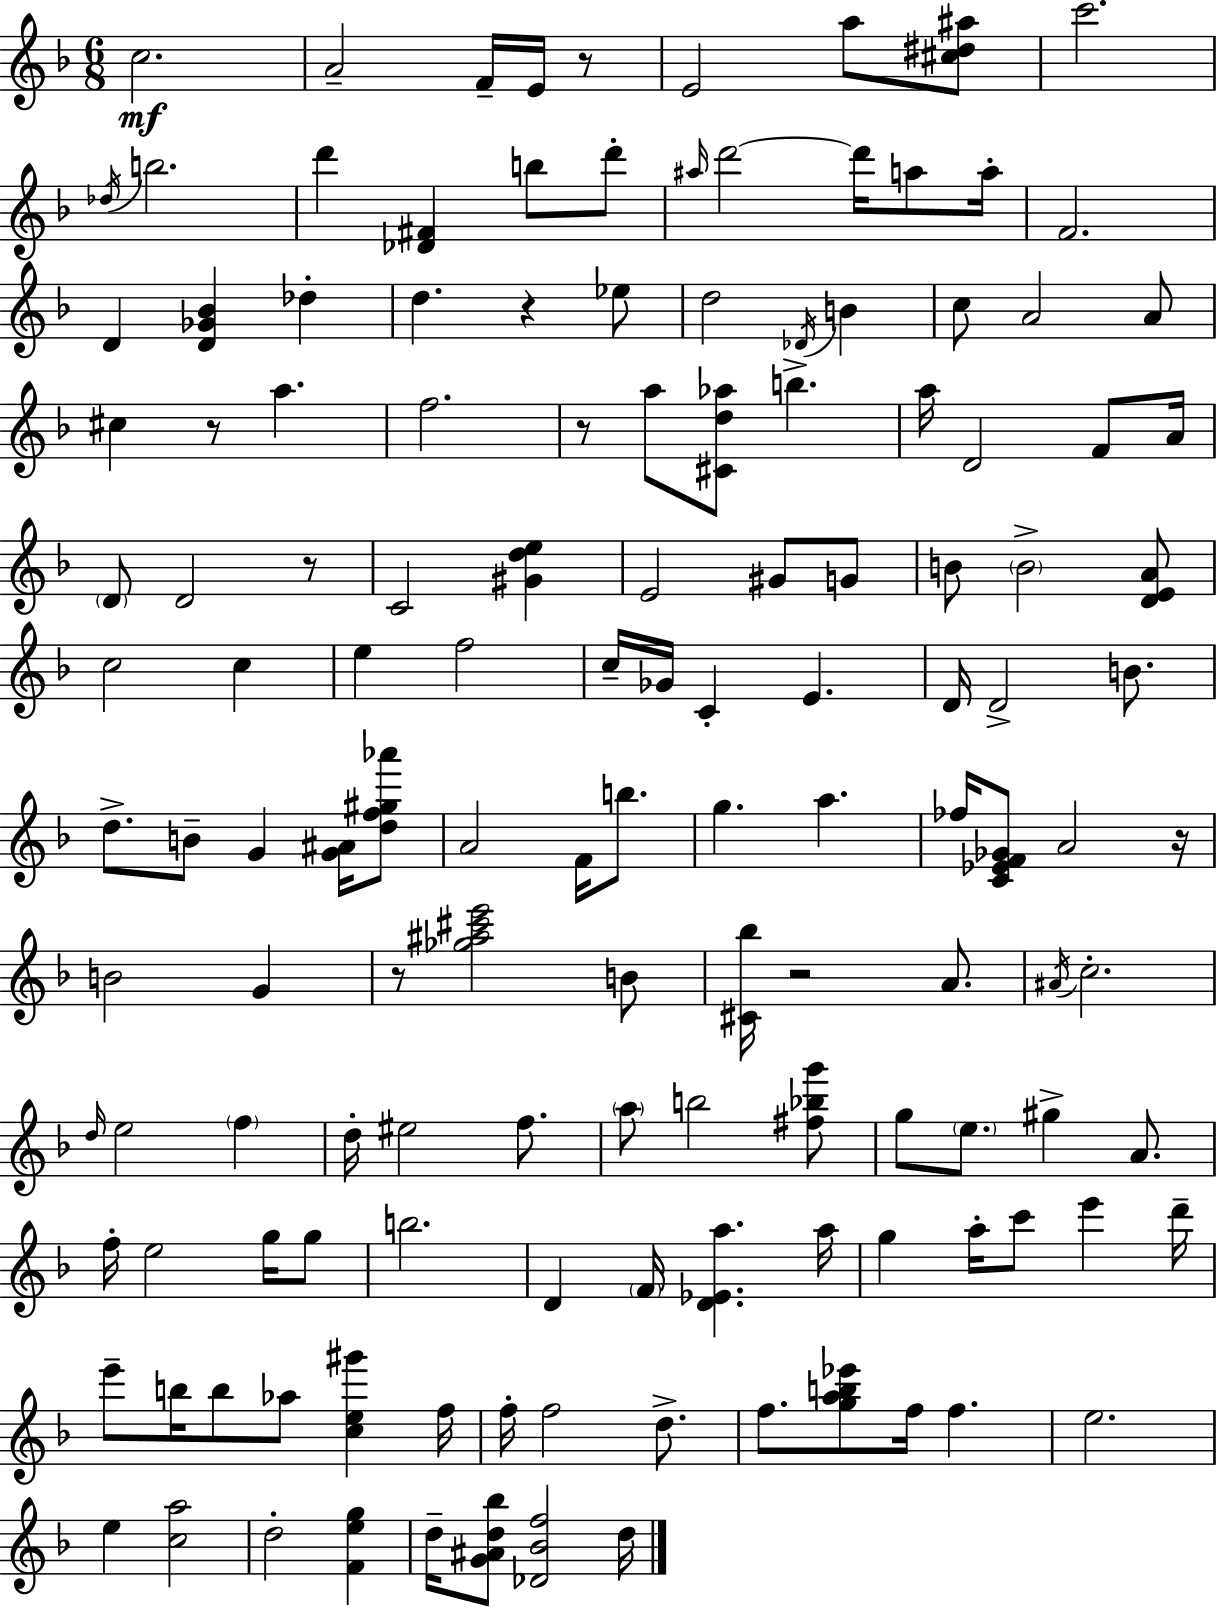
{
  \clef treble
  \numericTimeSignature
  \time 6/8
  \key f \major
  c''2.\mf | a'2-- f'16-- e'16 r8 | e'2 a''8 <cis'' dis'' ais''>8 | c'''2. | \break \acciaccatura { des''16 } b''2. | d'''4 <des' fis'>4 b''8 d'''8-. | \grace { ais''16 } d'''2~ d'''16 a''8 a''16-. | f'2. | \break d'4 <d' ges' bes'>4 des''4-. | d''4. r4 ees''8 | d''2 \acciaccatura { des'16 } b'4 | c''8 a'2 a'8 | \break cis''4 r8 a''4. | f''2. | r8 a''8 <cis' d'' aes''>8 b''4.-> | a''16 d'2 f'8 a'16 | \break \parenthesize d'8 d'2 r8 | c'2 <gis' d'' e''>4 | e'2 gis'8 g'8 | b'8 \parenthesize b'2-> <d' e' a'>8 | \break c''2 c''4 | e''4 f''2 | c''16-- ges'16 c'4-. e'4. | d'16 d'2-> b'8. | \break d''8.-> b'8-- g'4 <g' ais'>16 <d'' f'' gis'' aes'''>8 | a'2 f'16 b''8. | g''4. a''4. | fes''16 <c' ees' f' ges'>8 a'2 r16 | \break b'2 g'4 | r8 <ges'' ais'' cis''' e'''>2 b'8 | <cis' bes''>16 r2 a'8. | \acciaccatura { ais'16 } c''2.-. | \break \grace { d''16 } e''2 \parenthesize f''4 | d''16-. eis''2 f''8. | \parenthesize a''8 b''2 <fis'' bes'' g'''>8 | g''8 \parenthesize e''8. gis''4-> a'8. | \break f''16-. e''2 g''16 g''8 | b''2. | d'4 \parenthesize f'16 <d' ees' a''>4. a''16 | g''4 a''16-. c'''8 e'''4 d'''16-- | \break e'''8-- b''16 b''8 aes''8 <c'' e'' gis'''>4 f''16 | f''16-. f''2 d''8.-> | f''8. <g'' a'' b'' ees'''>8 f''16 f''4. | e''2. | \break e''4 <c'' a''>2 | d''2-. <f' e'' g''>4 | d''16-- <g' ais' d'' bes''>8 <des' bes' f''>2 d''16 | \bar "|."
}